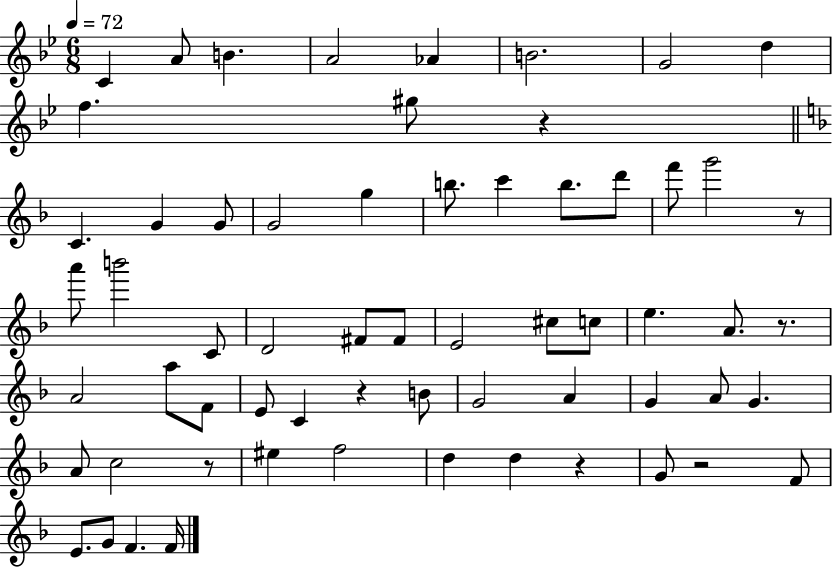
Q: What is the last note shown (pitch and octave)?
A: F4